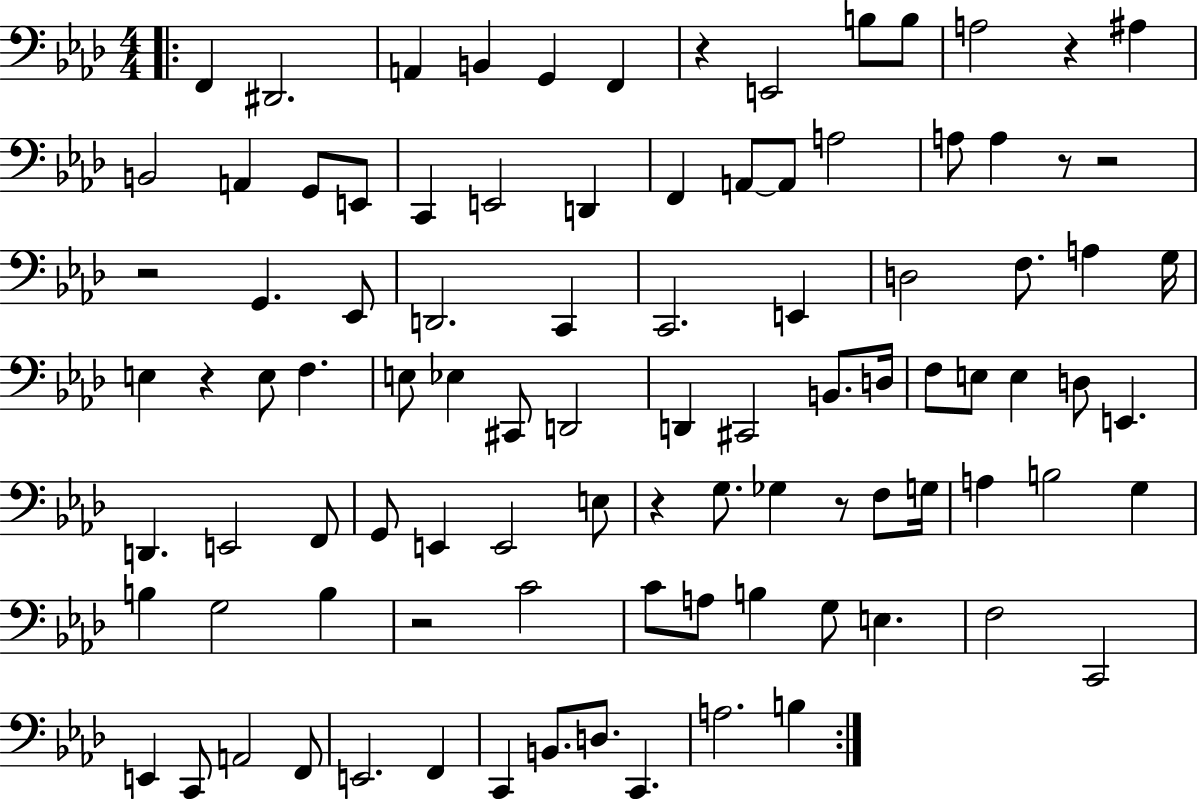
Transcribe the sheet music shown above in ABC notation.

X:1
T:
M:4/4
L:1/8
K:Ab clef=bass
|: F,,2 ^D,,6 | =A,,2 =B,,2 G,,2 F,,2 | z2 =E,,4 =B, =B, | =A,4 z2 ^A,2 |
=B,,4 =A,,2 G,, =E,, | C,,2 =E,,4 =D,,2 | F,,2 =A,,- =A,, =A,4 | =A, =A,2 z z4 |
z4 G,,3 E,, | =D,,6 C,,2 | C,,6 =E,,2 | =D,4 F,3/2 =A,2 G,/2 |
=E,2 z2 =E, F,3 | =E, _E,2 ^C,, =D,,4 | =D,,2 ^C,,4 =B,,3/2 =D,/2 | F, =E, =E,2 =D, =E,,3 |
=D,,3 =E,,4 F,, | G,, =E,,2 =E,,4 =E, | z2 G,3/2 _G,2 z F, =G,/2 | =A,2 =B,4 G,2 |
=B,2 G,4 =B,2 | z4 C4 | C =A, =B,2 G, =E,3 | F,4 C,,4 |
=E,,2 C,, =A,,4 F,, | =E,,6 F,,2 | C,,2 =B,,3/2 =D,3/2 C,,3 | =A,6 =B,2 :|